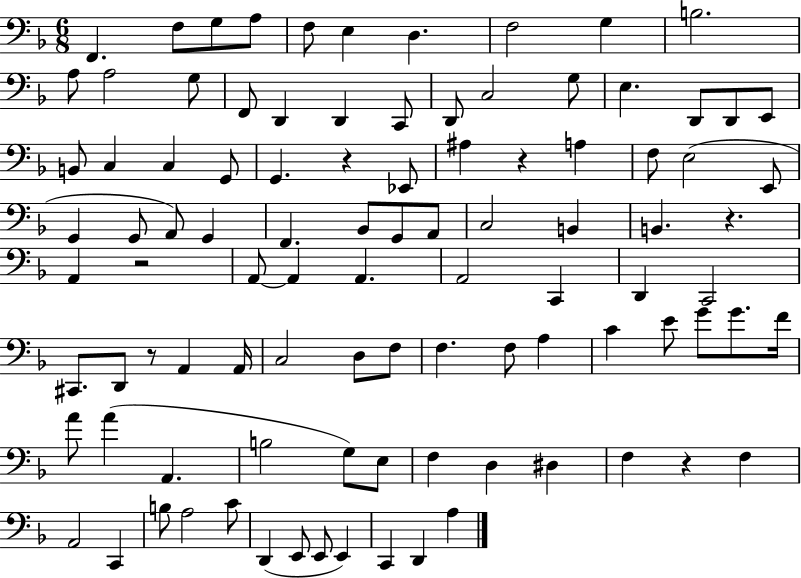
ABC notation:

X:1
T:
M:6/8
L:1/8
K:F clef=bass
F,,3 F, G, A, | F, E,2 D,3 | F,4 G,2 | =B,6 |
A, A,4 G, | F,, D,,2 D,,2 C,, | D,, C,4 G, | E,3 D,, D,, E,, |
=B,, C,2 C,2 G,, | G,,3 z2 _E,, | ^A,2 z2 =A,2 | F, (E,4 E,, |
G,,2 G,, A,,) G,,2 | F,,3 B,, G,, A,, | C,4 =B,,2 | =B,,3 z3 |
A,,2 z4 | A,,- A,,2 A,,3 | A,,4 C,,2 | D,,2 C,,4 |
^C,,3/2 D,, z A,,2 A,,/2 | C,4 D, F, | F,3 F, A,2 | C2 E G G3/2 F/2 |
A (A2 A,,3 | =B,4 G,) E, | F,2 D,2 ^D,2 | F,2 z2 F,2 |
A,,4 C,,2 | =B, A,4 C | (D,,2 E,, E,, E,,2) | C,,2 D,,2 A,2 |]